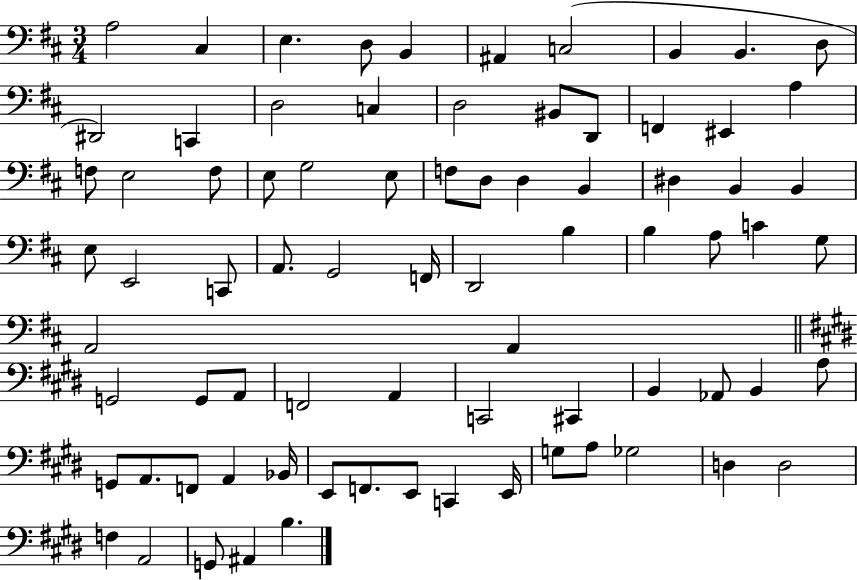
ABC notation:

X:1
T:
M:3/4
L:1/8
K:D clef=bass
A,4 C,2 | E,3 D, B,,2 | ^A,,2 (=C,4 | B,,2 B,,3 D, |
^D,,4) =C,,2 | D,4 =C,2 | D,4 ^B,, D,, | =F,,2 ^E,,2 A,2 |
=F, E,4 =F, | E, G,4 E, | =F, D, D,2 B,,2 | ^D,2 B,,2 B,,2 |
E, E,,4 =C,, | A,,3/2 G,,4 =F,,/2 | D,,4 B,2 | B,2 A, =C2 G, |
A,,4 A,,2 ||
K:E clef=bass
=G,,4 =G,, A,, | =F,,4 A,,2 | =C,,4 ^C,,2 | B,,2 _A,, B,,2 =A, |
=G,, A,,3/2 =F,, A,,2 _B,,/2 | E,, =F,,3/2 E,, =C,,2 E,,/2 | =G, A, _G,4 | =D,2 =D,4 |
=F,2 A,,4 | =G,, ^A,,2 B,3 |]